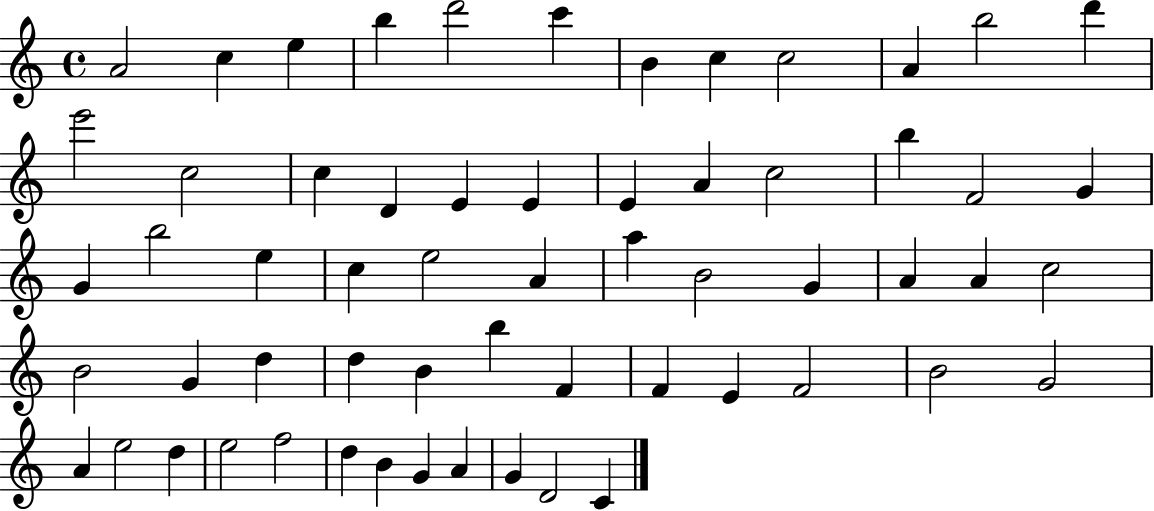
{
  \clef treble
  \time 4/4
  \defaultTimeSignature
  \key c \major
  a'2 c''4 e''4 | b''4 d'''2 c'''4 | b'4 c''4 c''2 | a'4 b''2 d'''4 | \break e'''2 c''2 | c''4 d'4 e'4 e'4 | e'4 a'4 c''2 | b''4 f'2 g'4 | \break g'4 b''2 e''4 | c''4 e''2 a'4 | a''4 b'2 g'4 | a'4 a'4 c''2 | \break b'2 g'4 d''4 | d''4 b'4 b''4 f'4 | f'4 e'4 f'2 | b'2 g'2 | \break a'4 e''2 d''4 | e''2 f''2 | d''4 b'4 g'4 a'4 | g'4 d'2 c'4 | \break \bar "|."
}